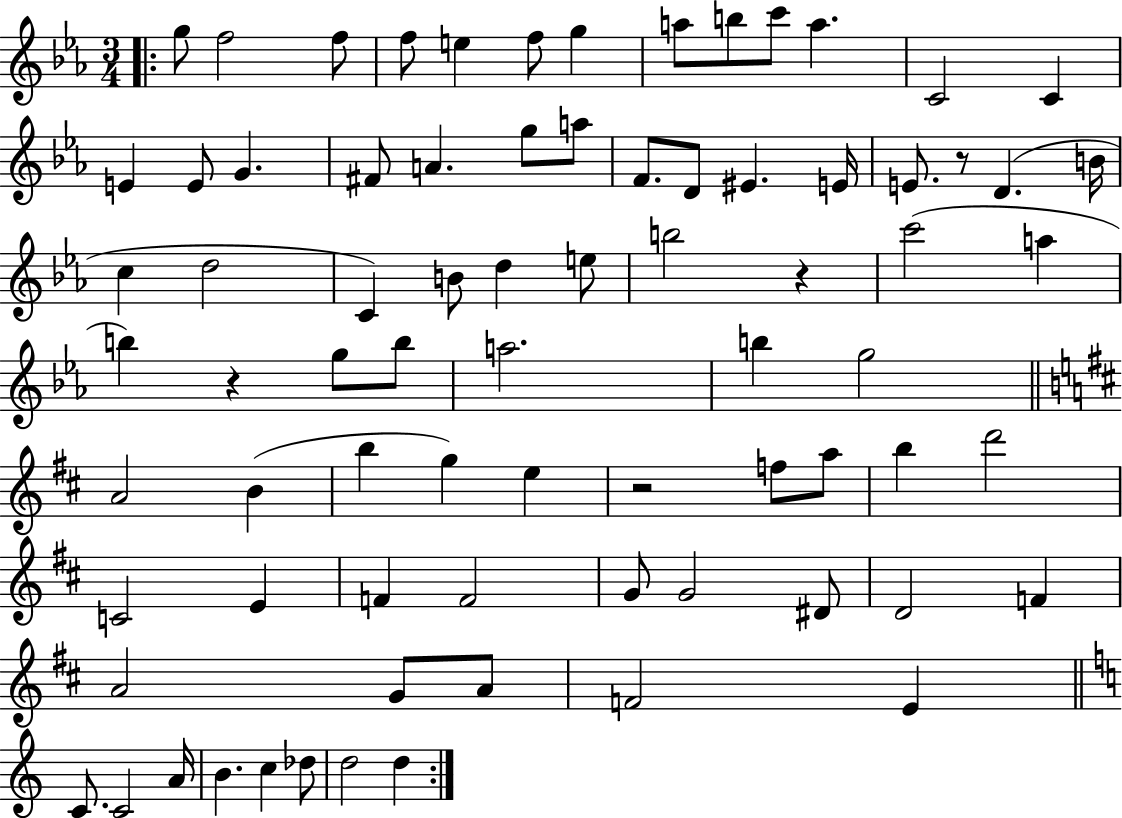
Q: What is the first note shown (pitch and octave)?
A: G5